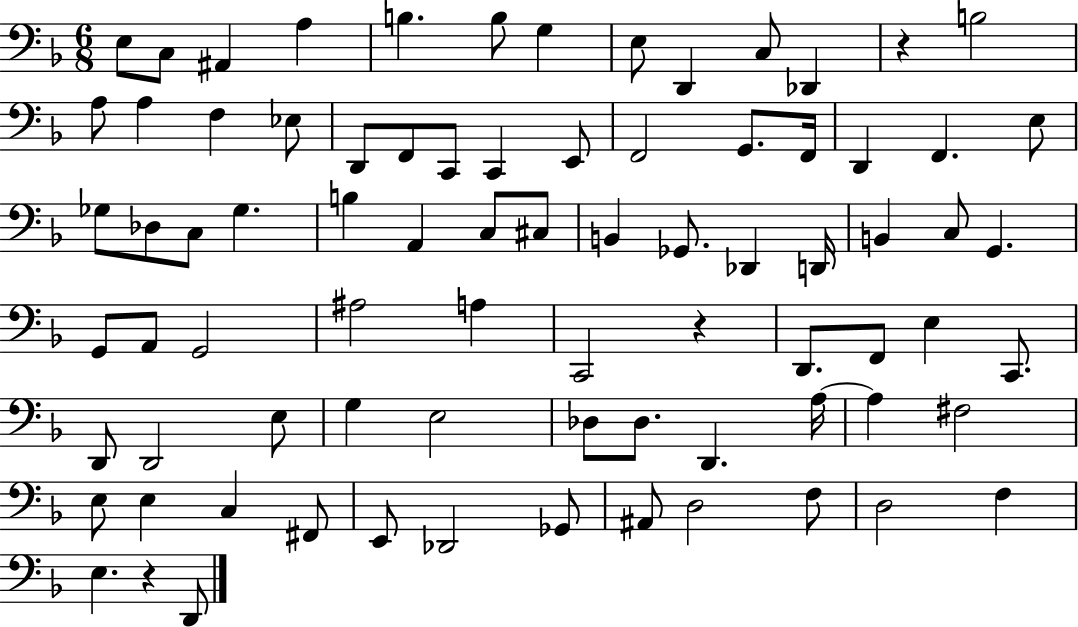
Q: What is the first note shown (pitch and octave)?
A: E3